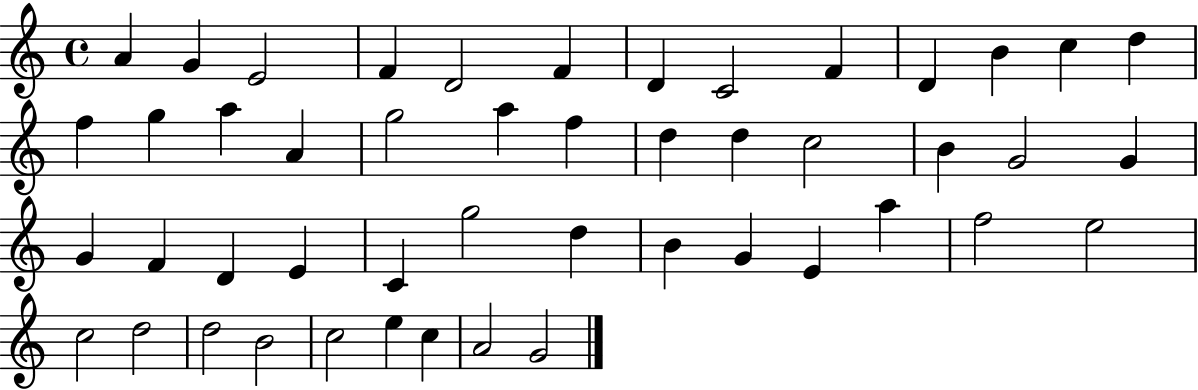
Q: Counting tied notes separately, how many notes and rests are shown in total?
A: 48